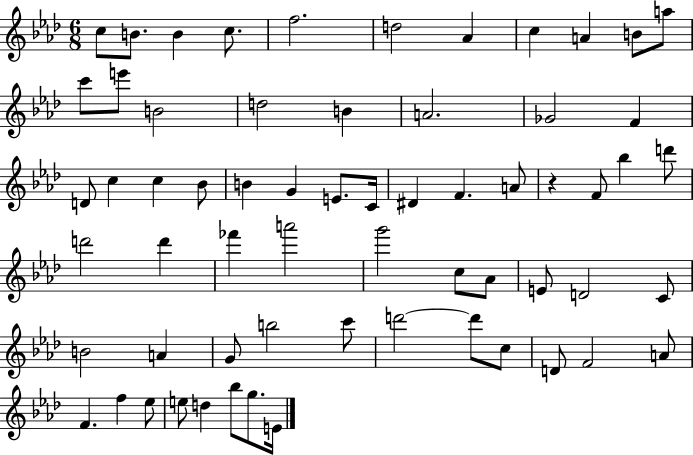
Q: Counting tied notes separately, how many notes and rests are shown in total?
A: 63